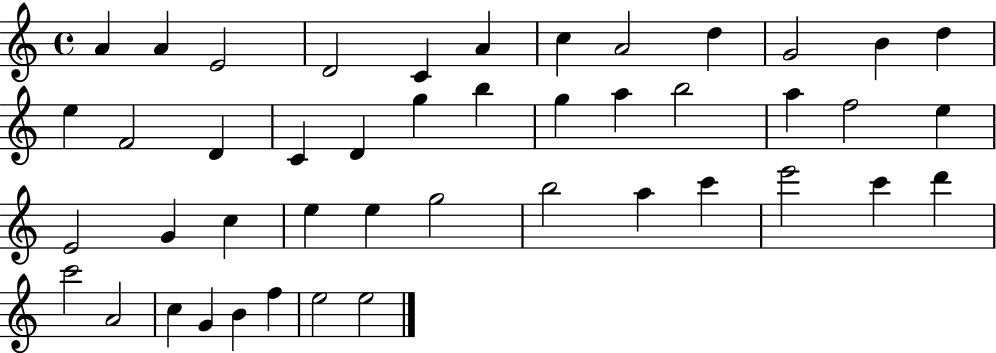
{
  \clef treble
  \time 4/4
  \defaultTimeSignature
  \key c \major
  a'4 a'4 e'2 | d'2 c'4 a'4 | c''4 a'2 d''4 | g'2 b'4 d''4 | \break e''4 f'2 d'4 | c'4 d'4 g''4 b''4 | g''4 a''4 b''2 | a''4 f''2 e''4 | \break e'2 g'4 c''4 | e''4 e''4 g''2 | b''2 a''4 c'''4 | e'''2 c'''4 d'''4 | \break c'''2 a'2 | c''4 g'4 b'4 f''4 | e''2 e''2 | \bar "|."
}